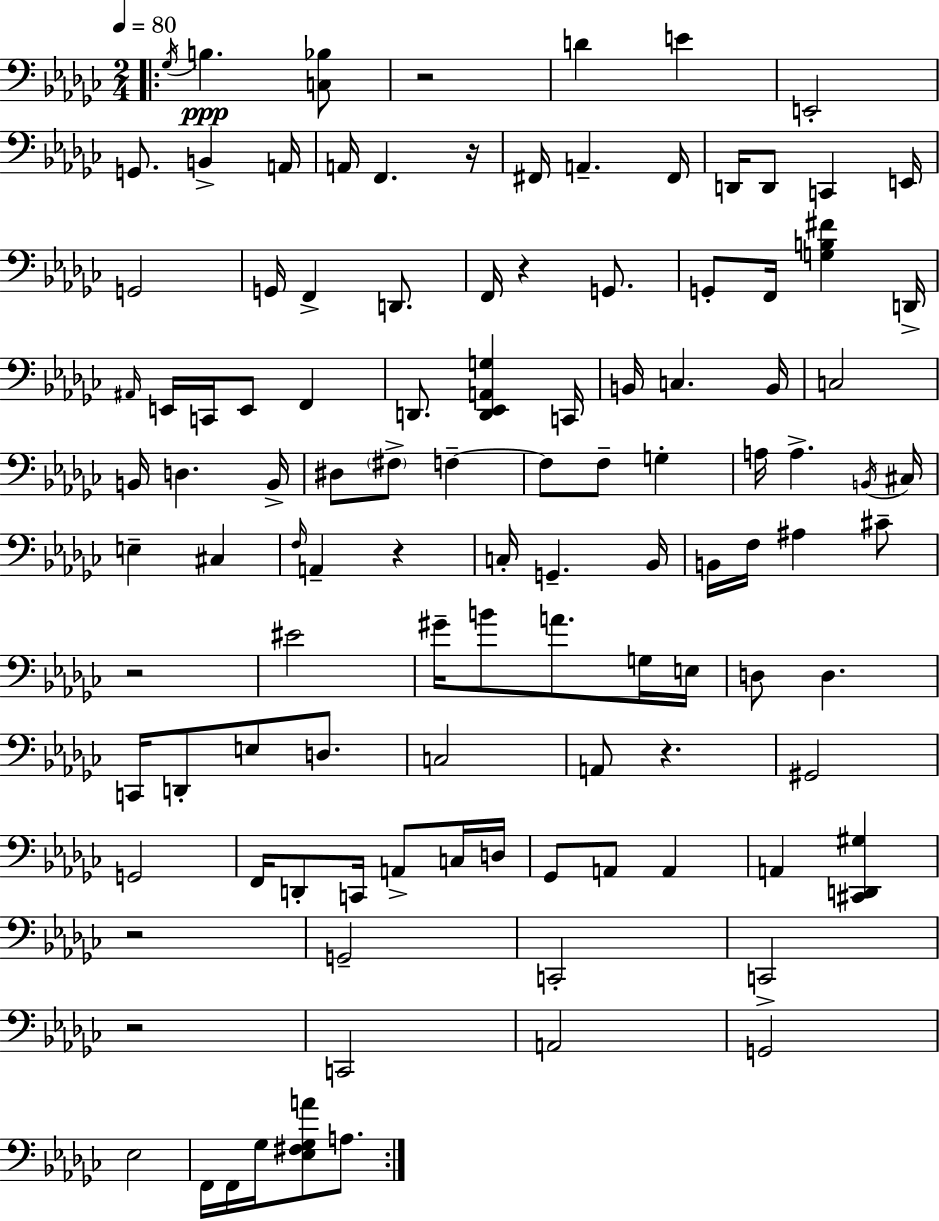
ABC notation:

X:1
T:
M:2/4
L:1/8
Q:1/4=80
K:Ebm clef=bass
|: {/G,/2} !ppp!=B,3 [=C,_B,] | z4 | =D2 =E2 | .=E,,4 |
=G,,3/2 !accent!=B,,2 =A,,/2 | =A,,/2 F,,3 z/2 | ^F,,/2 !tenuto!=A,,3 ^F,,/2 | =D,,/2 =D,, =C,,2 =E,,/2 |
=G,,4 | =G,,/2 !accent!F,,2 =D,,3/2 | F,,/2 z2 =G,,3/2 | .=G,, F,,/2 [=G,=B,^F]2 !accent!=D,,/2 |
{^A,,/2} =E,,/2 =C,,/2 =E,, F,,2 | =D,,3/2 [=D,,E,,=A,,=G,]2 =C,,/2 | =B,,/2 =C,3 =B,,/2 | =C,4 |
=B,,/2 =D,3 !accent!=B,,/2 | ^D, !accent!^F, !tenuto!=F,2- | F, !tenuto!F, .=G,2 | =A,/2 !accent!=A,3 {/=B,,/2} ^C,/2 |
!tenuto!=E,2 ^C,2 | {F,/2} !tenuto!=A,,2 z2 | .=C,/2 !tenuto!=G,,3 B,,/2 | =B,,/2 F,/2 ^A,2 !tenuto!^C |
z4 | ^E4 | !tenuto!^G/2 =B =A3/2 =G,/2 =E,/2 | =D, =D,3 |
=C,,/2 .=D,, =E, =D,3/2 | =C,4 | =A,, z3 | ^G,,4 |
=G,,4 | F,,/2 .=D,, =C,,/2 !accent!=A,, =C,/2 =D,/2 | G,, =A,, =A,,2 | =A,,2 [^C,,=D,,^G,]2 |
z4 | !tenuto!=G,,4 | .=C,,4 | !accent!=C,,4 |
z4 | =C,,4 | =A,,4 | =G,,4 |
E,4 | F,,/2 F,,/2 G,/2 [E,^F,G,=A] =A,3/2 :|